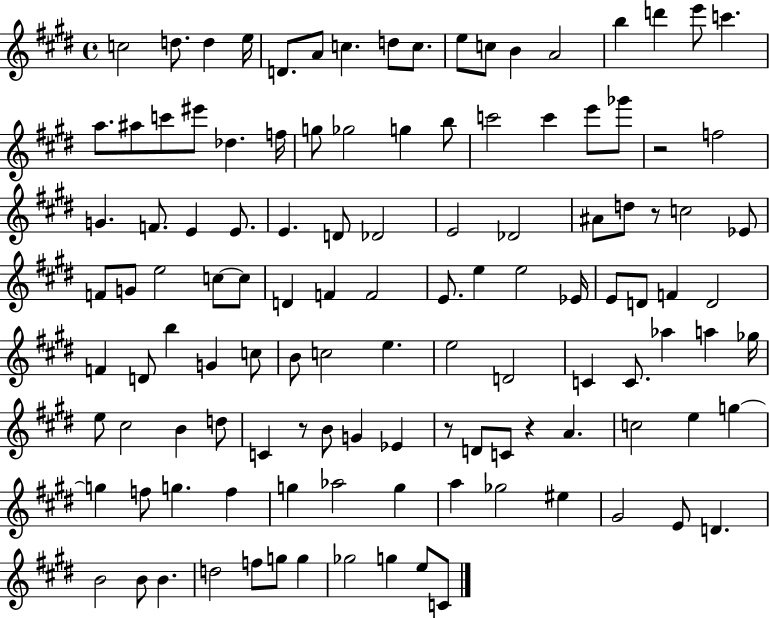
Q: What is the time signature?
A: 4/4